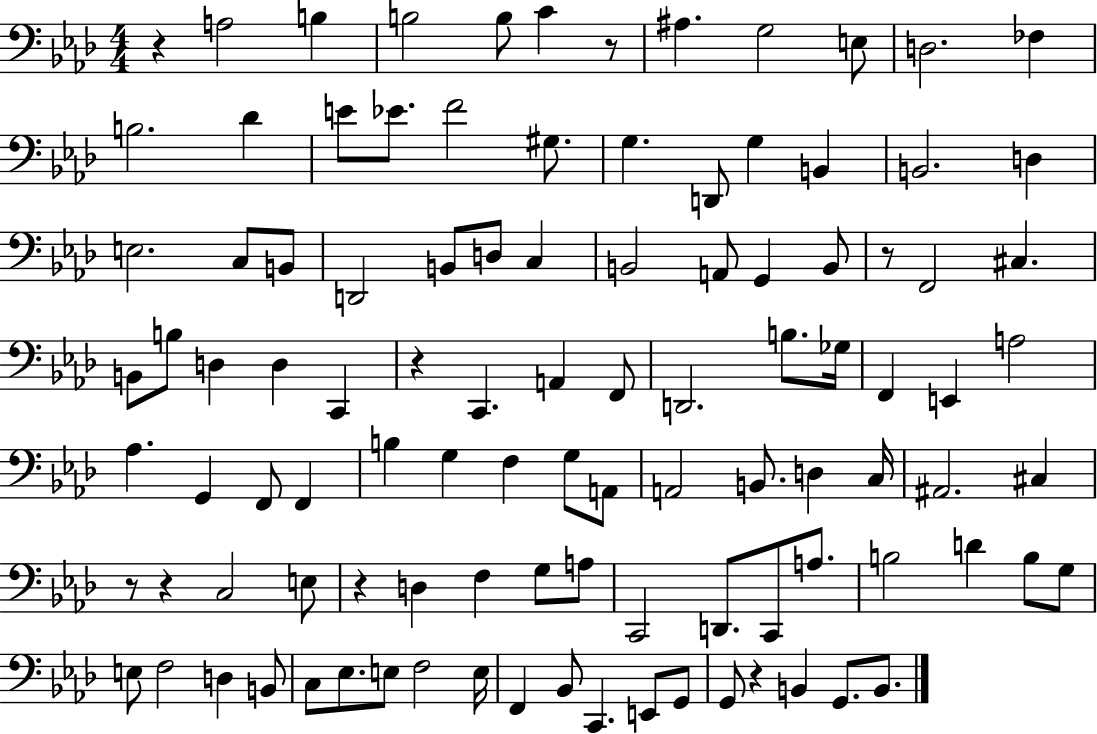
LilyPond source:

{
  \clef bass
  \numericTimeSignature
  \time 4/4
  \key aes \major
  r4 a2 b4 | b2 b8 c'4 r8 | ais4. g2 e8 | d2. fes4 | \break b2. des'4 | e'8 ees'8. f'2 gis8. | g4. d,8 g4 b,4 | b,2. d4 | \break e2. c8 b,8 | d,2 b,8 d8 c4 | b,2 a,8 g,4 b,8 | r8 f,2 cis4. | \break b,8 b8 d4 d4 c,4 | r4 c,4. a,4 f,8 | d,2. b8. ges16 | f,4 e,4 a2 | \break aes4. g,4 f,8 f,4 | b4 g4 f4 g8 a,8 | a,2 b,8. d4 c16 | ais,2. cis4 | \break r8 r4 c2 e8 | r4 d4 f4 g8 a8 | c,2 d,8. c,8 a8. | b2 d'4 b8 g8 | \break e8 f2 d4 b,8 | c8 ees8. e8 f2 e16 | f,4 bes,8 c,4. e,8 g,8 | g,8 r4 b,4 g,8. b,8. | \break \bar "|."
}